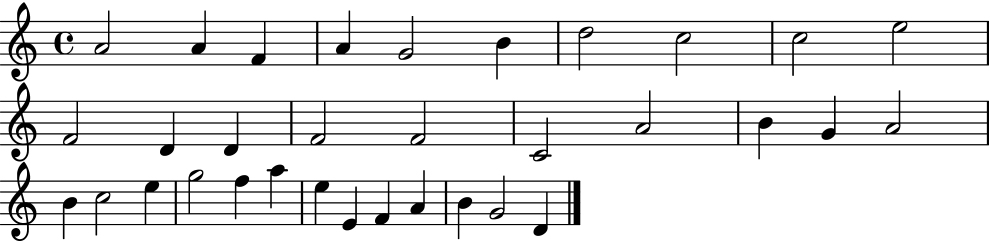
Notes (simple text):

A4/h A4/q F4/q A4/q G4/h B4/q D5/h C5/h C5/h E5/h F4/h D4/q D4/q F4/h F4/h C4/h A4/h B4/q G4/q A4/h B4/q C5/h E5/q G5/h F5/q A5/q E5/q E4/q F4/q A4/q B4/q G4/h D4/q